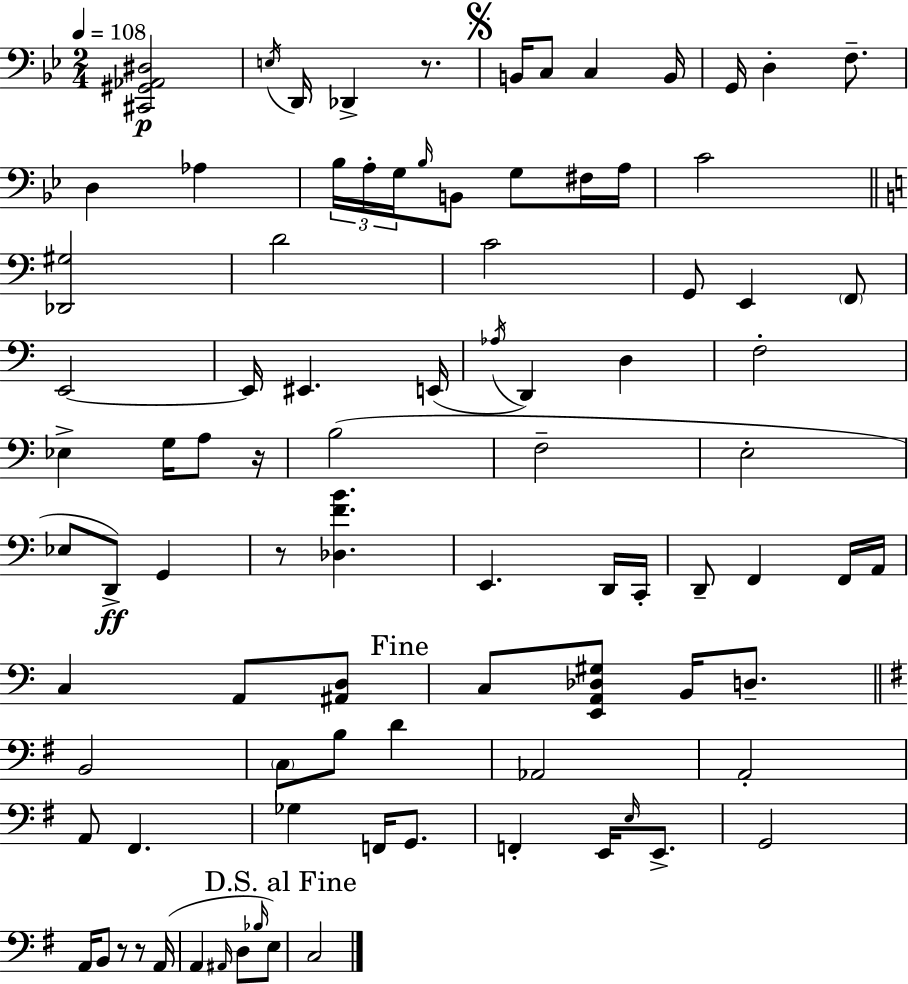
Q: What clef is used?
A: bass